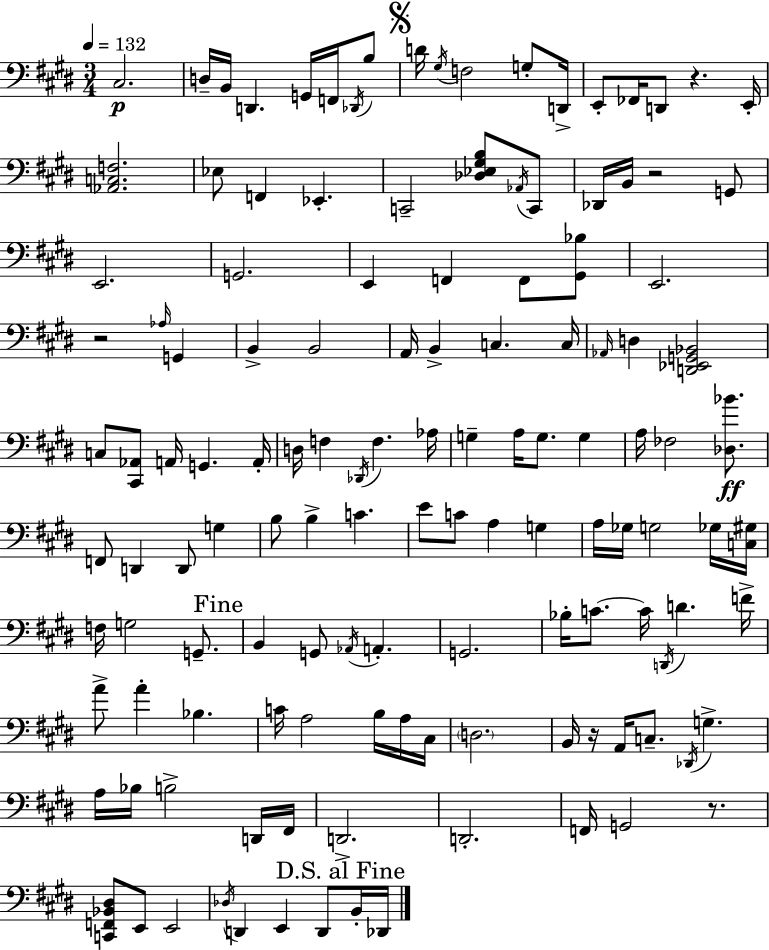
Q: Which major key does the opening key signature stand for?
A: E major